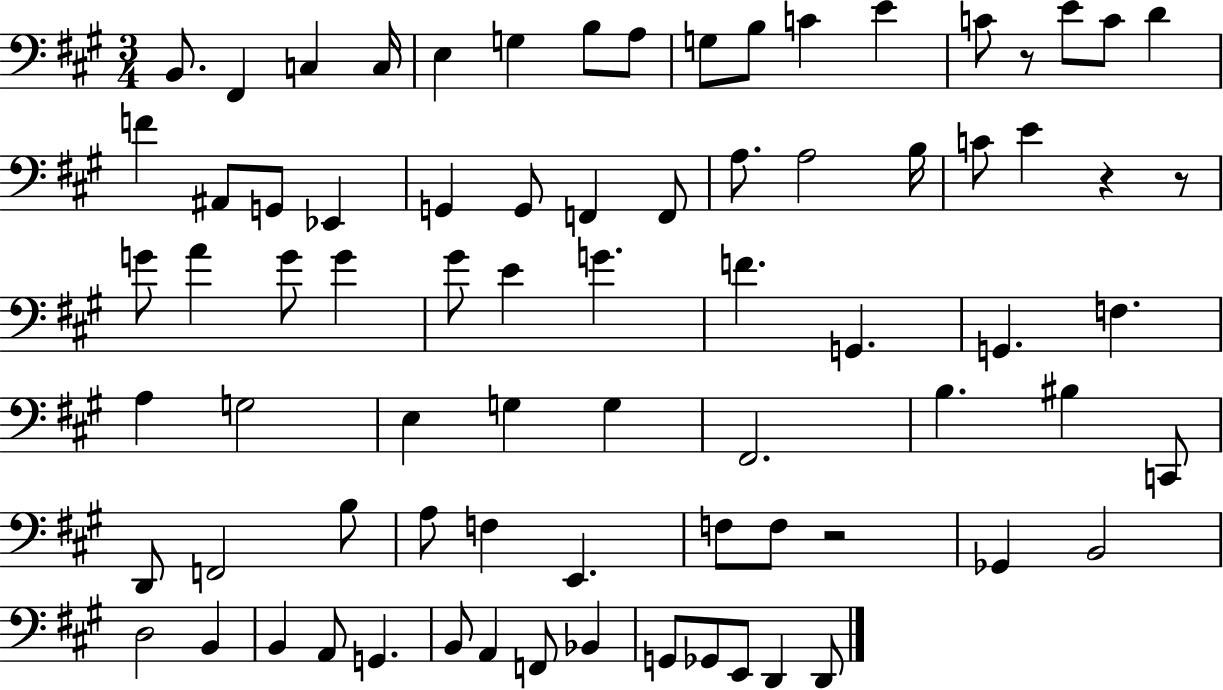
X:1
T:
M:3/4
L:1/8
K:A clef=bass
B,,3/2 F,,2 =C,2 =C,/2 | E,2 =G,2 B, A, | =G, B, =C2 E2 | =C z E =C D2 |
=F2 ^A,, =G,, _E,,2 | =G,,2 =G,, =F,,2 =F,, | A,3/2 A,4 B,/2 | =C E2 z2 z |
=G A2 =G =G2 | G E2 =G3 | =F3 =G,,3 | =G,,3 =F,3 |
A,2 =G,4 | E,2 =G,2 =G,2 | F,,6 | B,3 ^B,2 =C,, |
D,, =F,,4 B, | A, =F,2 E,,3 | =F, =F, z4 | _G,,2 B,,4 |
D,4 B,,2 | B,,2 A,, =G,,3 | B,, A,,2 =F,, _B,,2 | =G,, _G,, E,, D,,2 D,, |]